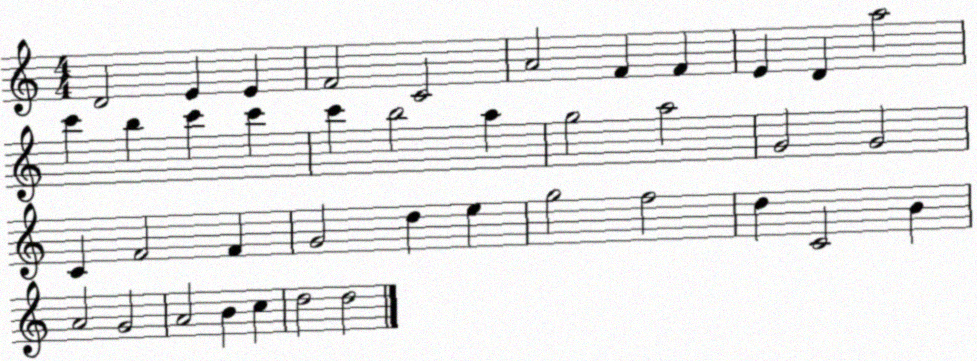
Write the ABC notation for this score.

X:1
T:
M:4/4
L:1/8
K:C
D4 E2 E2 | F4 C4 | A4 F2 F2 | E2 D2 a4 |
c'2 b2 c'2 c'2 | c'2 b4 a2 | g4 a4 | G4 G4 |
C2 F4 F2 | G4 d2 e2 | g4 f4 | d2 C4 B2 |
A4 G4 | A4 B2 c2 | d4 d4 |]